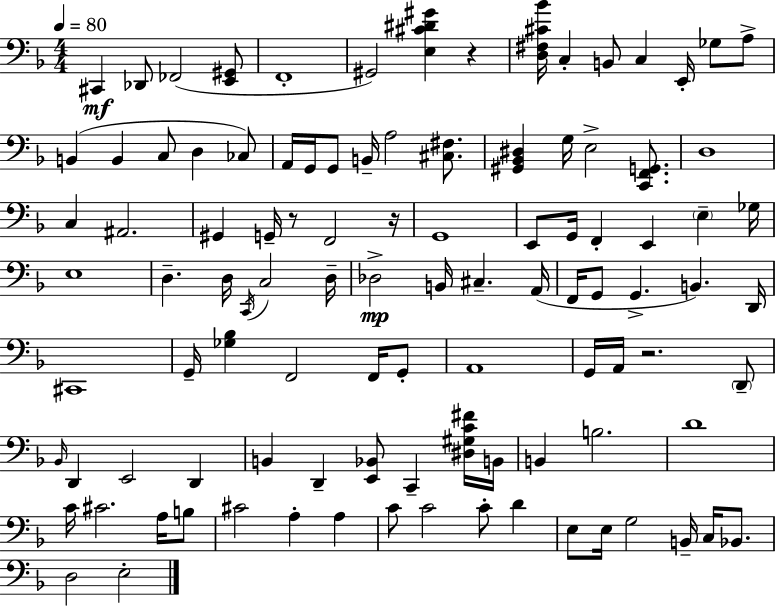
X:1
T:
M:4/4
L:1/8
Q:1/4=80
K:F clef=bass
!mf!^C,,2 _D,, (_F,,4 [E,,^G,,] | .F,,8 | ^G,,4) [E,^C^D^G]2 z2 | [D,^F,^CB]/2 .=C,2 =B,, =C,2 .E,,/2 _G, !accent!A, |
(=B,,2 =B,,2 C, D,2 _C,) | A,,/2 G,,/2 G,, !tenuto!=B,,/2 A,4 [^C,^F,]3/2 | [^G,,B,,^D,]2 =G,/2 !accent!E,4 [C,,F,,=G,,]3/2 | D,8 |
C,2 ^A,,6 | ^G,,2 !tenuto!=G,,/2 z F,,4 z/2 | G,,8 | E,, G,,/2 .F,,2 E,,2 !tenuto!E,2 _G,/2 |
E,8 | !tenuto!D,3 D,/2 {/C,,/2} C,4 !tenuto!D,/2 | !mp!!accent!_D,4 =B,,/2 !tenuto!^C,3 (A,,/2 | F,,/2 G,, !accent!G,,3 =B,,3) D,,/2 |
^C,,8 | !tenuto!G,,/2 [_G,B,]2 F,,4 F,,/2 .=G,, | A,,8 | G,,/2 A,,/2 z6 !tenuto!D,, |
{B,,/2} D,,2 E,,4 D,,2 | =B,,2 !tenuto!D,,2 [E,,_B,,] !tenuto!C,,2 [^D,^G,C^F]/2 =B,,/2 | =B,,2 =B,6 | D8 |
C/2 ^C6 A,/2 =B, | ^C4 .A,2 A,2 | C C4 .C D2 | E, E,/2 G,4 !tenuto!=B,,/2 C,/2 _B,,3/2 |
D,4 .E,4 |]